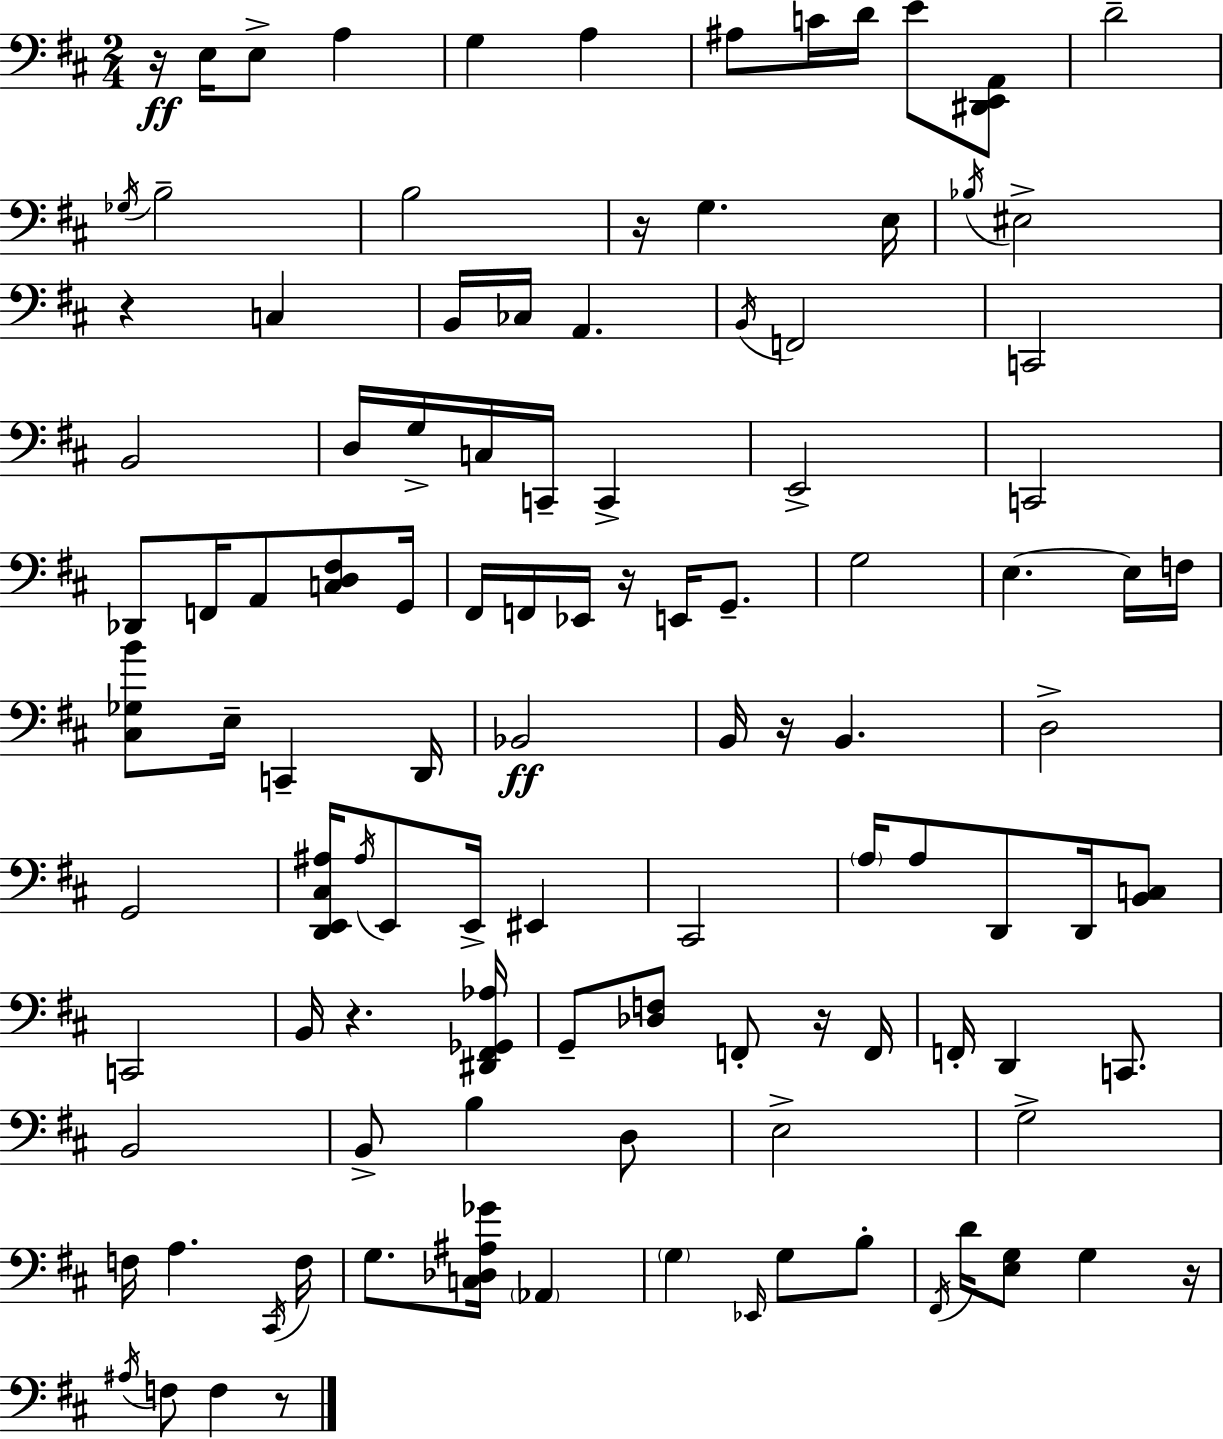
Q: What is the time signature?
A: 2/4